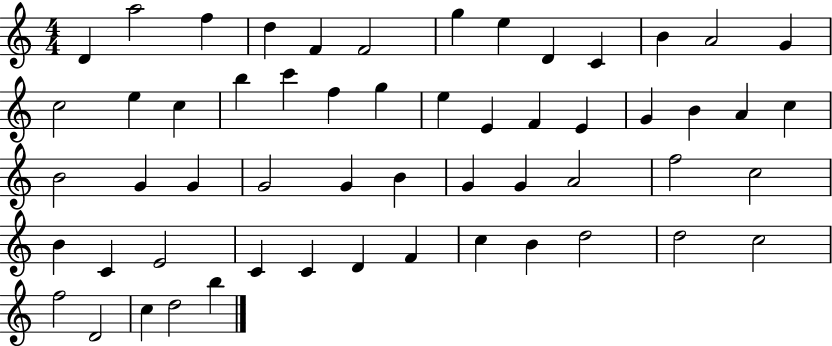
{
  \clef treble
  \numericTimeSignature
  \time 4/4
  \key c \major
  d'4 a''2 f''4 | d''4 f'4 f'2 | g''4 e''4 d'4 c'4 | b'4 a'2 g'4 | \break c''2 e''4 c''4 | b''4 c'''4 f''4 g''4 | e''4 e'4 f'4 e'4 | g'4 b'4 a'4 c''4 | \break b'2 g'4 g'4 | g'2 g'4 b'4 | g'4 g'4 a'2 | f''2 c''2 | \break b'4 c'4 e'2 | c'4 c'4 d'4 f'4 | c''4 b'4 d''2 | d''2 c''2 | \break f''2 d'2 | c''4 d''2 b''4 | \bar "|."
}